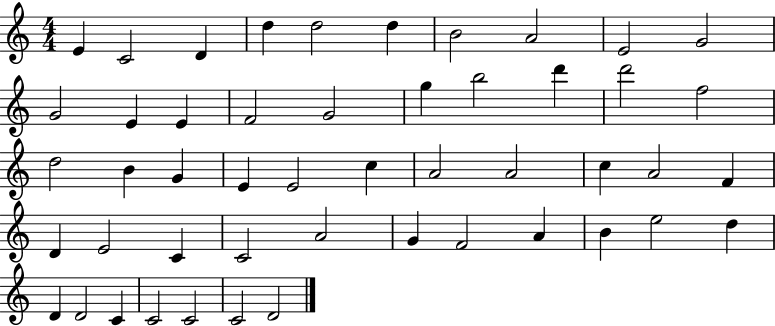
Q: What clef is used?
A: treble